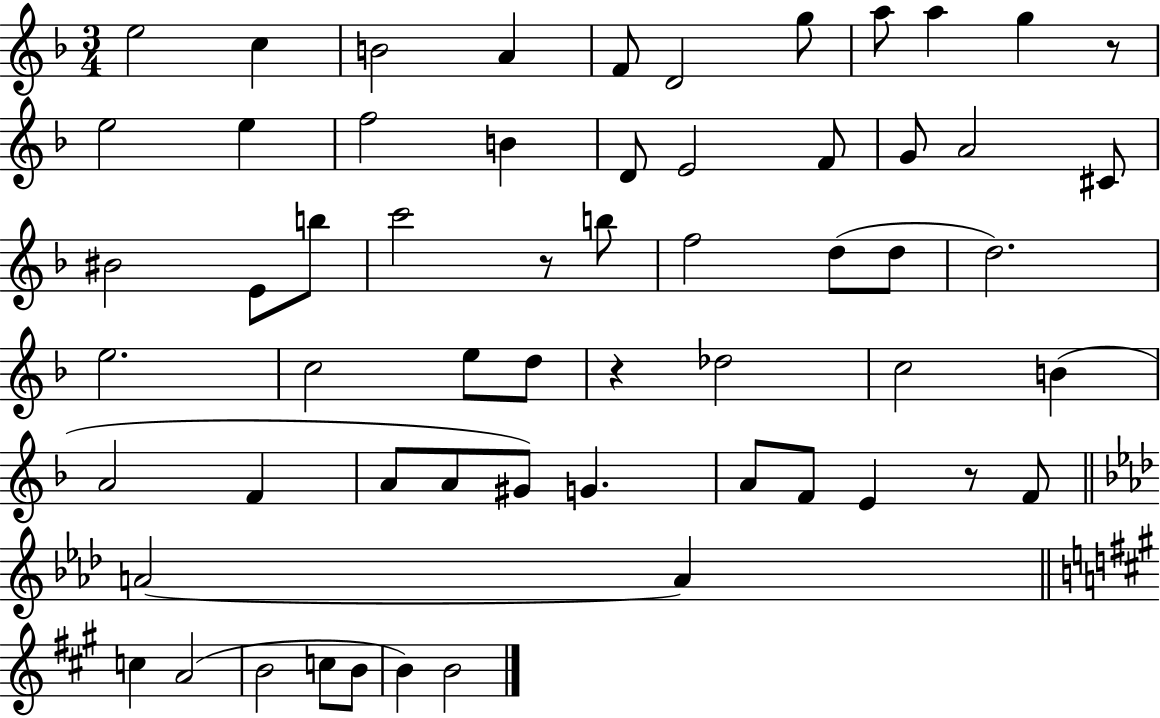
X:1
T:
M:3/4
L:1/8
K:F
e4 c2 | =B4 A2 | F D4 g | a a2 g2 z |
e4 e2 | f4 =B2 | D E4 F | G A4 ^C |
^B4 E =b | c'4 z =b | f4 (d d | d6) |
e6 | c4 e d | z2 _d4 | c4 (=B2 |
A4 F2 | A A ^G) =G3 | A F E2 z F ||
K:Fm
=A4- =A2 ||
K:A
=c2 (A4 | B4 =c B | B2) B4 |]